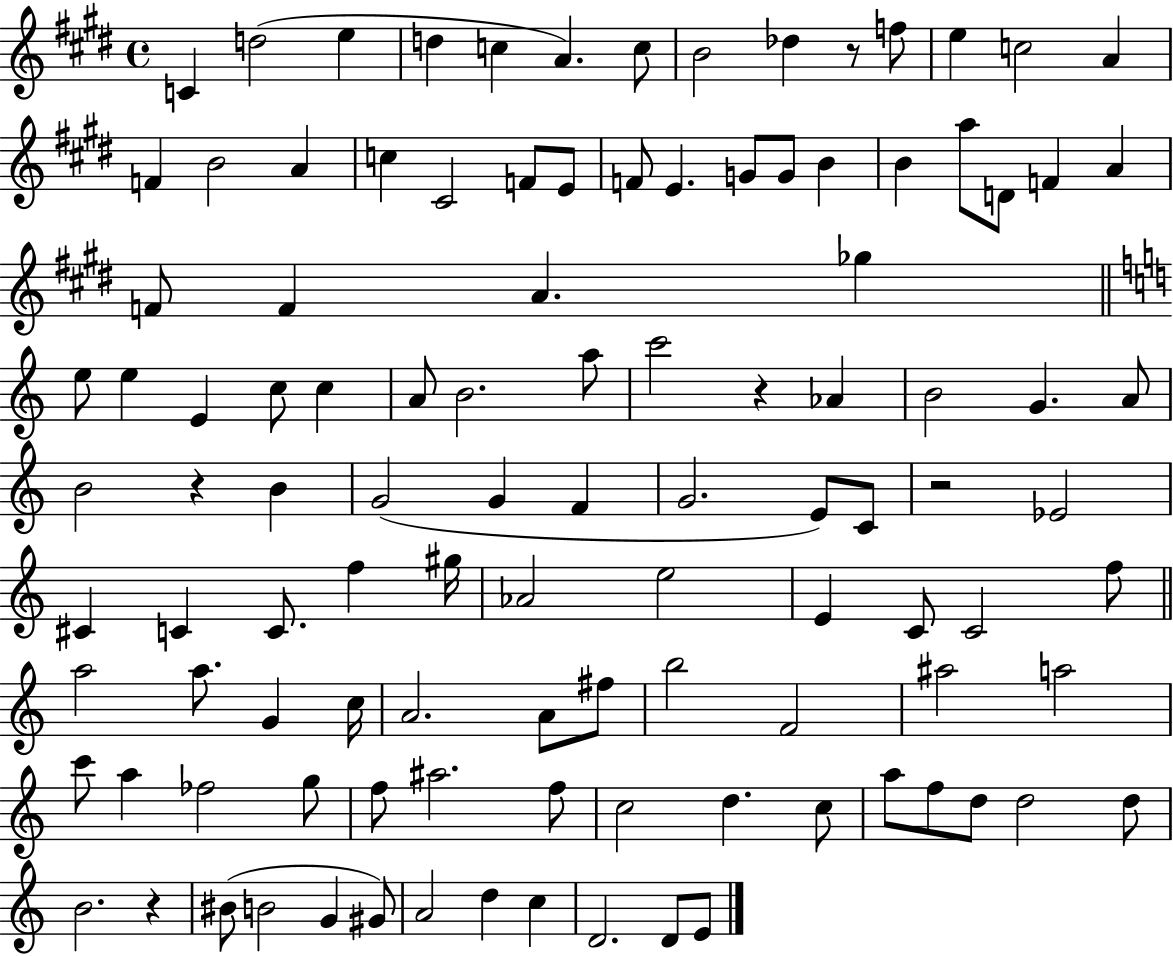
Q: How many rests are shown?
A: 5